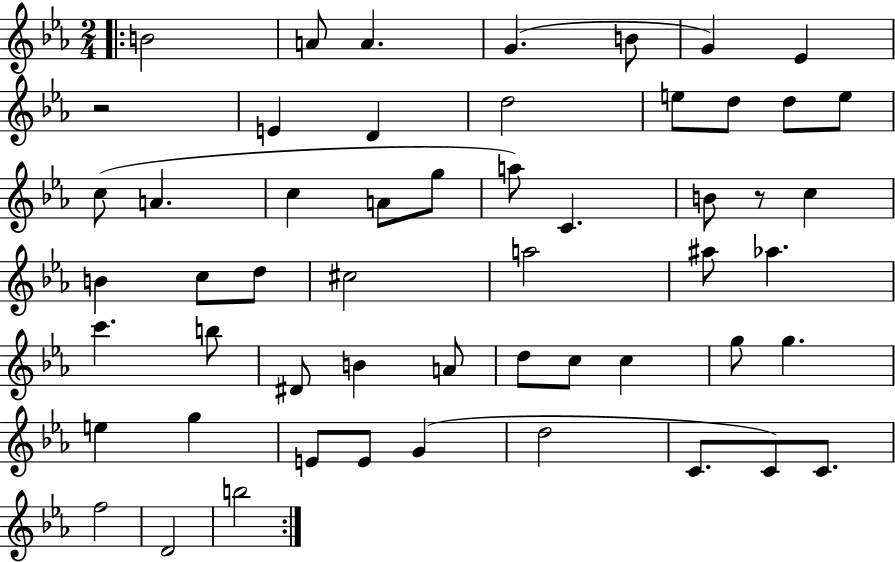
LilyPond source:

{
  \clef treble
  \numericTimeSignature
  \time 2/4
  \key ees \major
  \repeat volta 2 { \bar ".|:" b'2 | a'8 a'4. | g'4.( b'8 | g'4) ees'4 | \break r2 | e'4 d'4 | d''2 | e''8 d''8 d''8 e''8 | \break c''8( a'4. | c''4 a'8 g''8 | a''8) c'4. | b'8 r8 c''4 | \break b'4 c''8 d''8 | cis''2 | a''2 | ais''8 aes''4. | \break c'''4. b''8 | dis'8 b'4 a'8 | d''8 c''8 c''4 | g''8 g''4. | \break e''4 g''4 | e'8 e'8 g'4( | d''2 | c'8. c'8) c'8. | \break f''2 | d'2 | b''2 | }
}